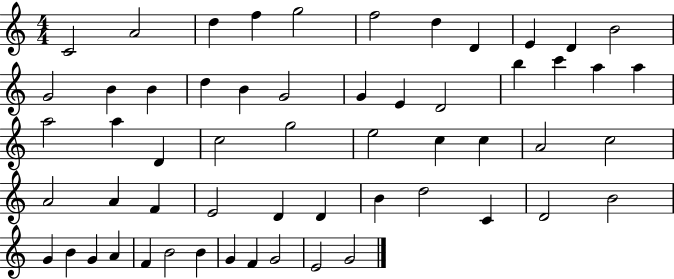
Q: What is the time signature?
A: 4/4